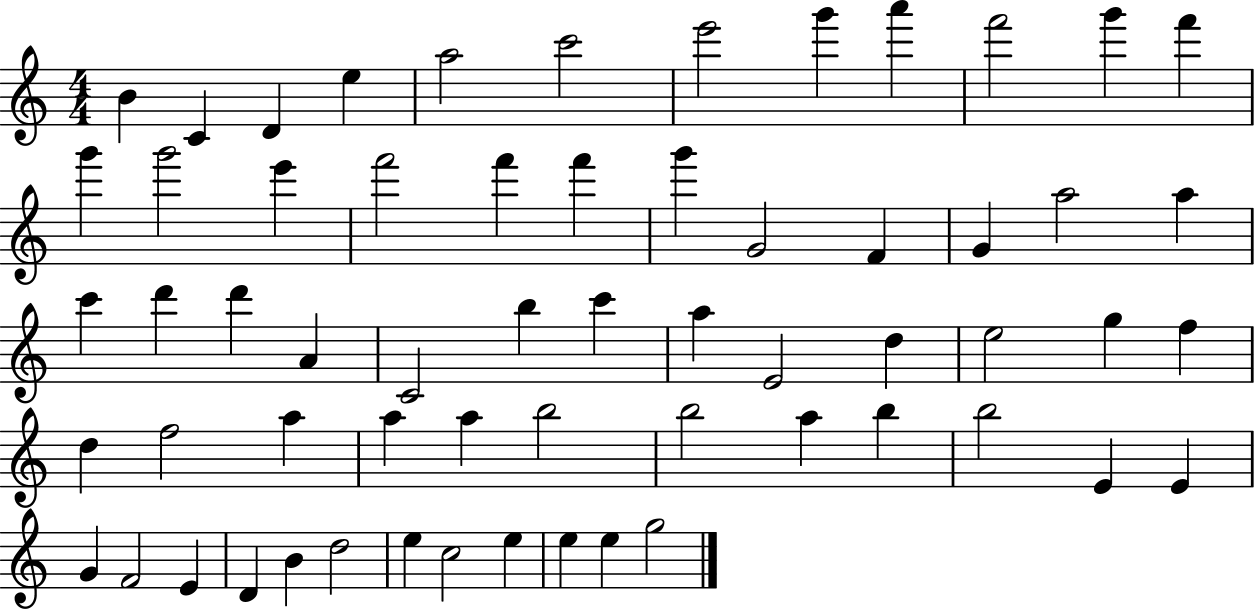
B4/q C4/q D4/q E5/q A5/h C6/h E6/h G6/q A6/q F6/h G6/q F6/q G6/q G6/h E6/q F6/h F6/q F6/q G6/q G4/h F4/q G4/q A5/h A5/q C6/q D6/q D6/q A4/q C4/h B5/q C6/q A5/q E4/h D5/q E5/h G5/q F5/q D5/q F5/h A5/q A5/q A5/q B5/h B5/h A5/q B5/q B5/h E4/q E4/q G4/q F4/h E4/q D4/q B4/q D5/h E5/q C5/h E5/q E5/q E5/q G5/h